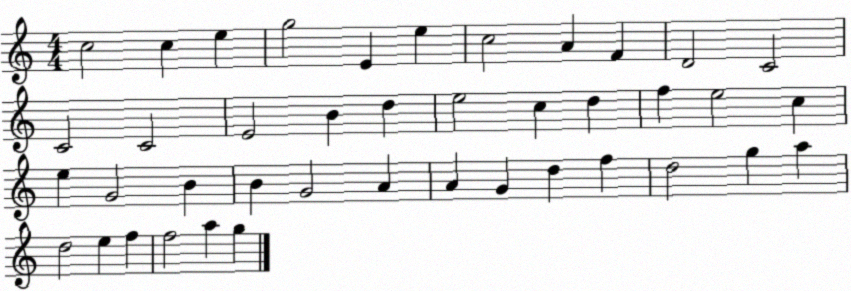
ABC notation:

X:1
T:
M:4/4
L:1/8
K:C
c4 c2 e2 | g4 E2 e2 | c4 A2 F2 | D4 C4 |
C4 C4 | E4 B2 d2 | e4 c2 d2 | f2 e4 c2 |
e2 G4 B2 | B2 G4 A2 | A2 G2 d2 f2 | d4 g2 a2 |
d4 e2 f2 | f4 a2 g2 |]